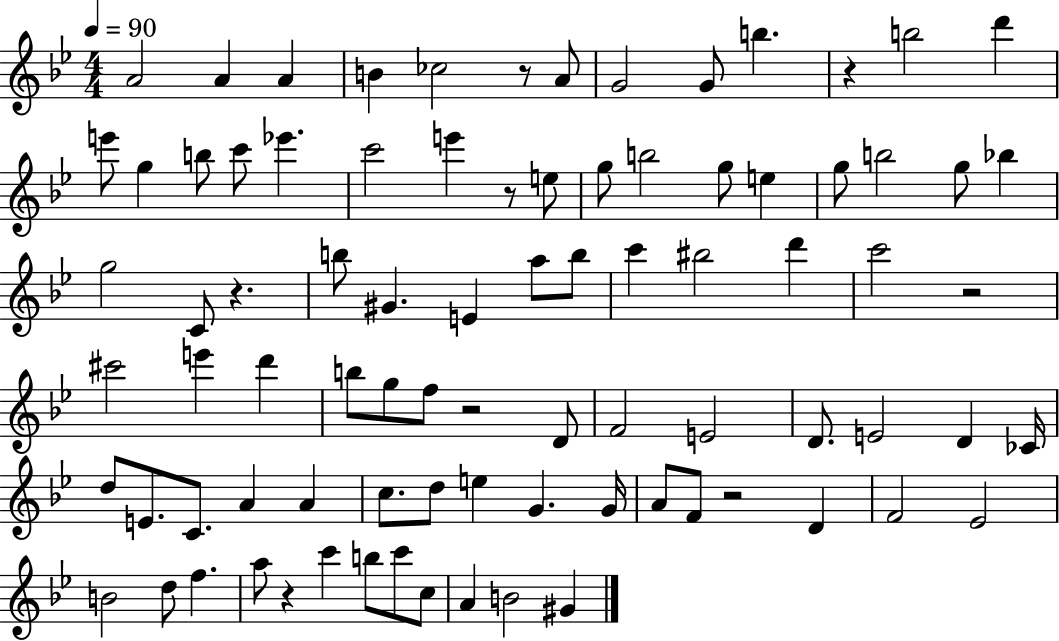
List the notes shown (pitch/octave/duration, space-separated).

A4/h A4/q A4/q B4/q Cb5/h R/e A4/e G4/h G4/e B5/q. R/q B5/h D6/q E6/e G5/q B5/e C6/e Eb6/q. C6/h E6/q R/e E5/e G5/e B5/h G5/e E5/q G5/e B5/h G5/e Bb5/q G5/h C4/e R/q. B5/e G#4/q. E4/q A5/e B5/e C6/q B#5/h D6/q C6/h R/h C#6/h E6/q D6/q B5/e G5/e F5/e R/h D4/e F4/h E4/h D4/e. E4/h D4/q Cb4/s D5/e E4/e. C4/e. A4/q A4/q C5/e. D5/e E5/q G4/q. G4/s A4/e F4/e R/h D4/q F4/h Eb4/h B4/h D5/e F5/q. A5/e R/q C6/q B5/e C6/e C5/e A4/q B4/h G#4/q